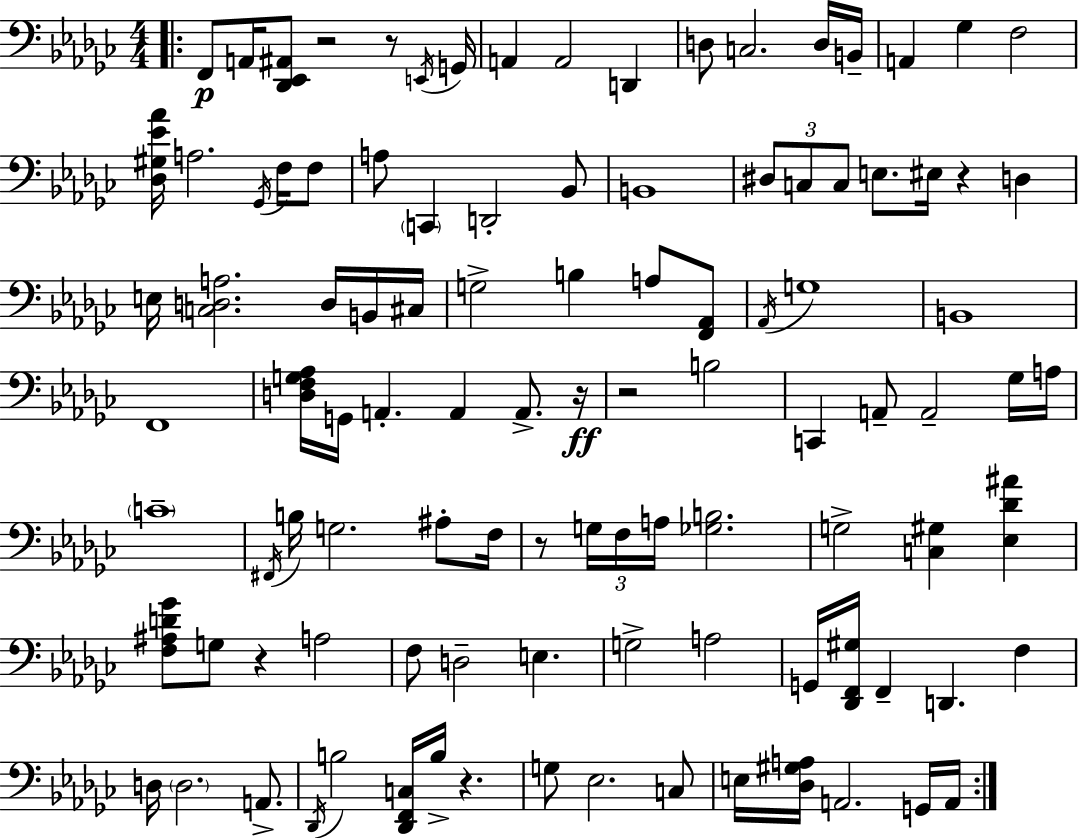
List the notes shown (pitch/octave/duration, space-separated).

F2/e A2/s [Db2,Eb2,A#2]/e R/h R/e {E2/s} G2/s A2/q A2/h D2/q D3/e C3/h. D3/s B2/s A2/q Gb3/q F3/h [Db3,G#3,Eb4,Ab4]/s A3/h. {Gb2/s} F3/s F3/e A3/e C2/q D2/h Bb2/e B2/w 3(D#3/e C3/e C3/e) E3/e. E#3/s R/q D3/q E3/s [C3,D3,A3]/h. D3/s B2/s C#3/s G3/h B3/q A3/e [F2,Ab2]/e {Ab2/s} G3/w B2/w F2/w [D3,F3,G3,Ab3]/s G2/s A2/q. A2/q A2/e. R/s R/h B3/h C2/q A2/e A2/h Gb3/s A3/s C4/w {F#2/s} B3/s G3/h. A#3/e F3/s R/e 3(G3/s F3/s A3/s) [Gb3,B3]/h. G3/h [C3,G#3]/q [Eb3,Db4,A#4]/q [F3,A#3,D4,Gb4]/e G3/e R/q A3/h F3/e D3/h E3/q. G3/h A3/h G2/s [Db2,F2,G#3]/s F2/q D2/q. F3/q D3/s D3/h. A2/e. {Db2/s} B3/h [Db2,F2,C3]/s B3/s R/q. G3/e Eb3/h. C3/e E3/s [Db3,G#3,A3]/s A2/h. G2/s A2/s